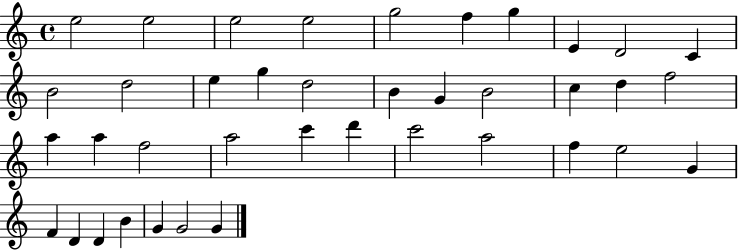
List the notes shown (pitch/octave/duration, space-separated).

E5/h E5/h E5/h E5/h G5/h F5/q G5/q E4/q D4/h C4/q B4/h D5/h E5/q G5/q D5/h B4/q G4/q B4/h C5/q D5/q F5/h A5/q A5/q F5/h A5/h C6/q D6/q C6/h A5/h F5/q E5/h G4/q F4/q D4/q D4/q B4/q G4/q G4/h G4/q